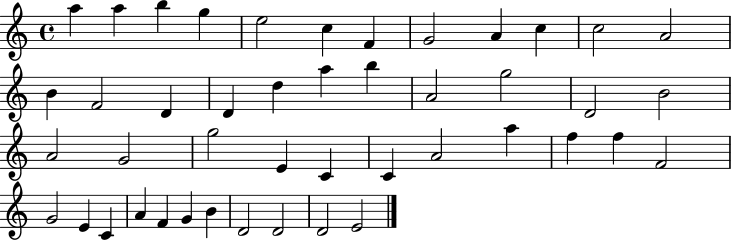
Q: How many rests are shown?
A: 0